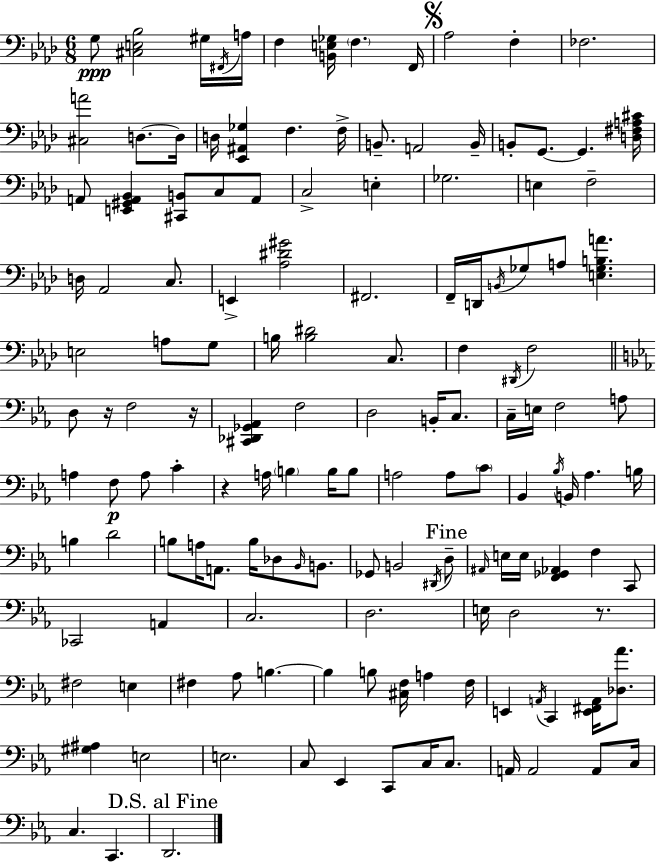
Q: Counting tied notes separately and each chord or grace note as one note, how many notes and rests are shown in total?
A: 143